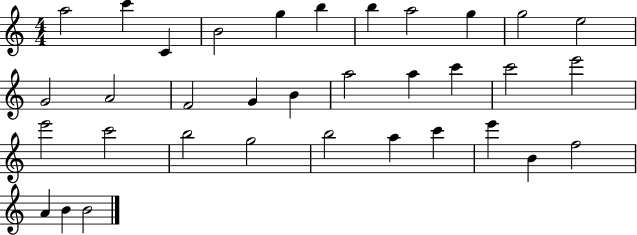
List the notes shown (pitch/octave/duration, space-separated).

A5/h C6/q C4/q B4/h G5/q B5/q B5/q A5/h G5/q G5/h E5/h G4/h A4/h F4/h G4/q B4/q A5/h A5/q C6/q C6/h E6/h E6/h C6/h B5/h G5/h B5/h A5/q C6/q E6/q B4/q F5/h A4/q B4/q B4/h